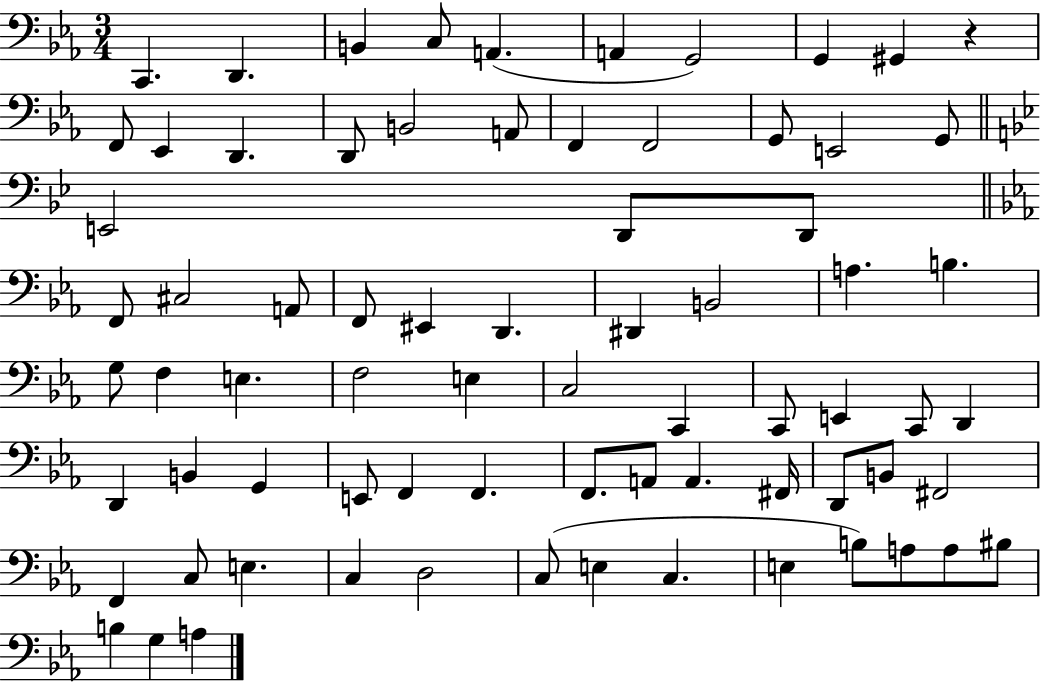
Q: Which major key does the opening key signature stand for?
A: Eb major